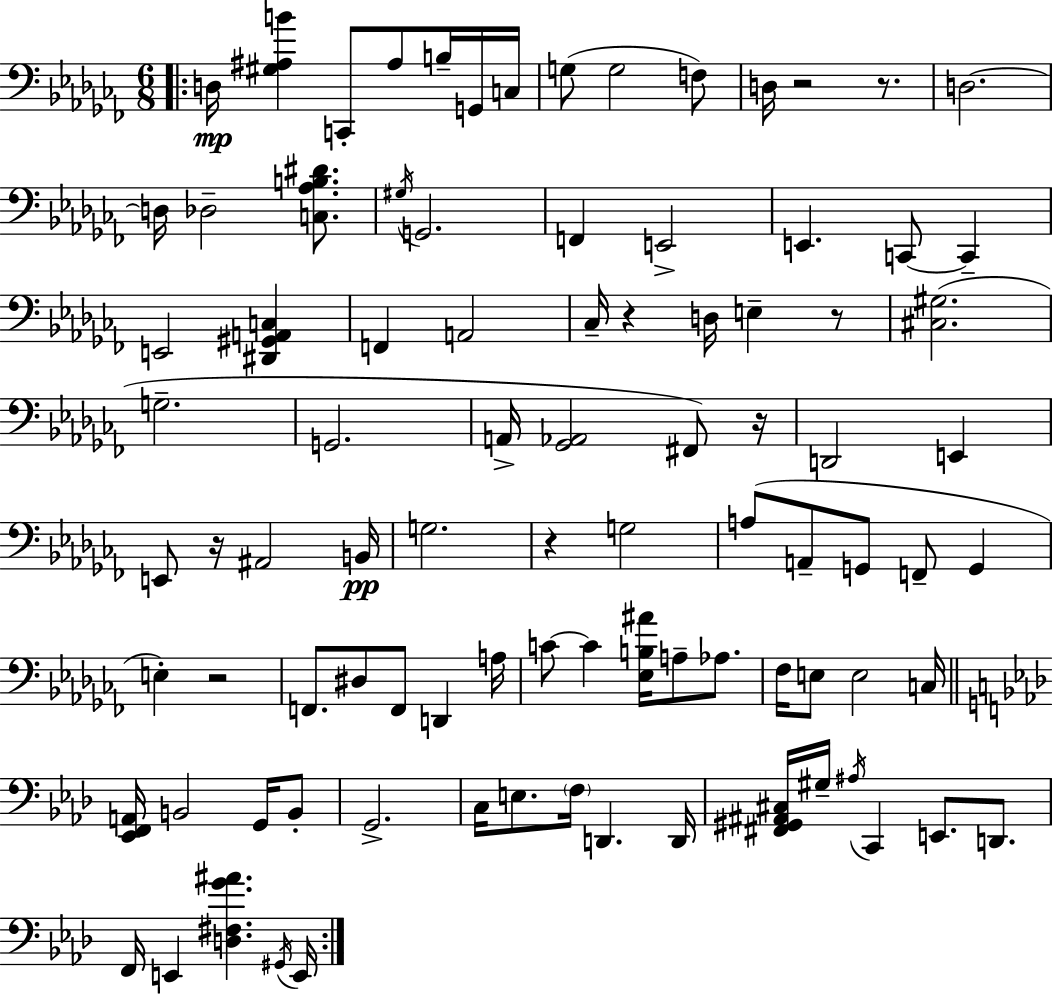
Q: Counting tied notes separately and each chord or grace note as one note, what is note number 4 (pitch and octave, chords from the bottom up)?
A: A#3